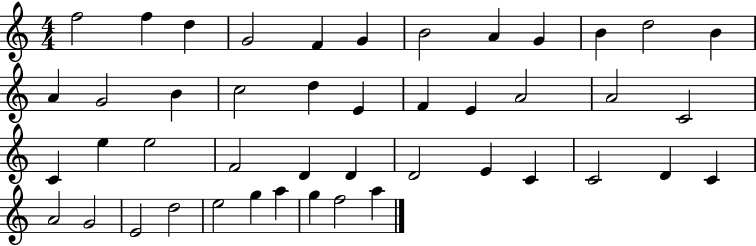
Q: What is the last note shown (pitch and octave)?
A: A5